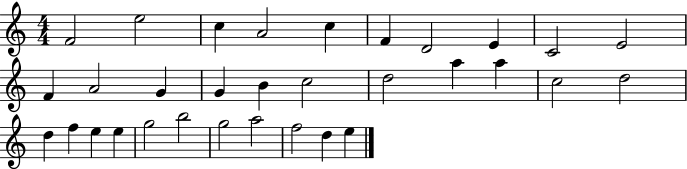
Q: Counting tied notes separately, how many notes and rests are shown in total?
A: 32